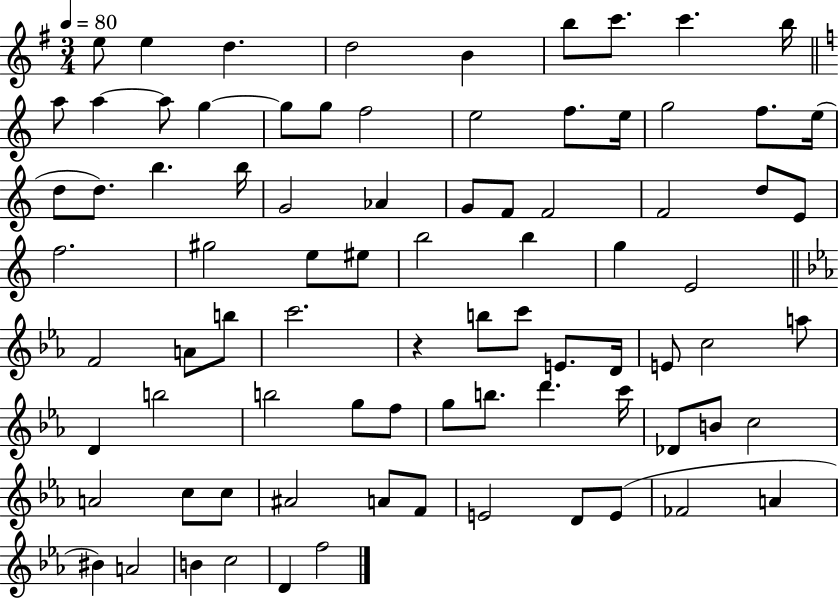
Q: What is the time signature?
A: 3/4